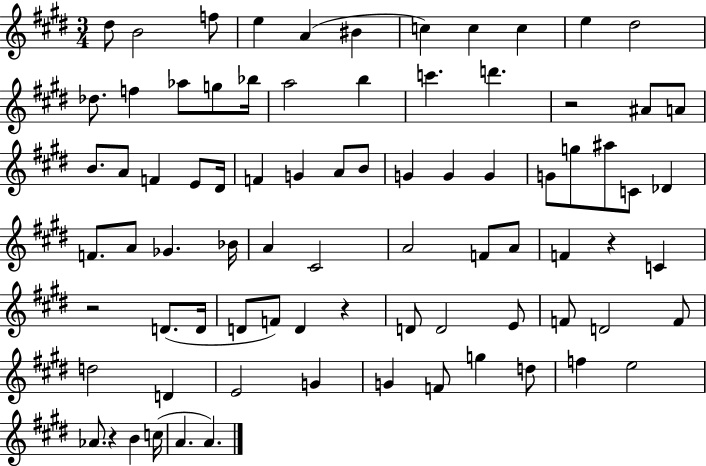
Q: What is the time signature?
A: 3/4